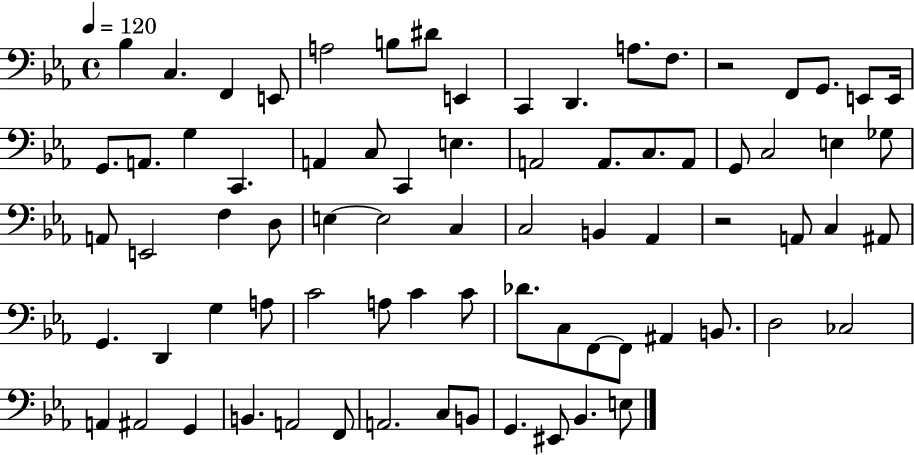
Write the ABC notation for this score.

X:1
T:
M:C
L:1/8
Q:1/4=120
K:Eb clef=bass
B,2 C,3 F,,2 =E,, | =A,4 =B, ^D =E,,2 | C,,2 D,,3 =A,3/2 F,3/2 | z4 F,, G,,3/2 =E,, =E,,/2 |
G,,3/2 =A,,3/2 G,2 C,,3 | =A,,2 C, C,,2 =E,3 | =A,,4 =A,,3/2 C,3/2 =A,, | G,, C,4 =E,2 _G, |
=A,, =E,,4 F,2 D, | =E,2- =E,4 C,2 | C,4 =B,,2 A,,2 | z4 =A,, C,2 ^A,, |
G,,3 D,,2 G,2 =A, | C4 =A, C2 C | _D3/2 C, F,,- F,, ^A,,2 =B,,3/2 | D,4 _C,4 |
=A,,2 ^A,,4 G,,2 | =B,,3 =A,,4 F,, | =A,,6 C, =B,, | G,,3 ^E,, B,,3 =E, |]